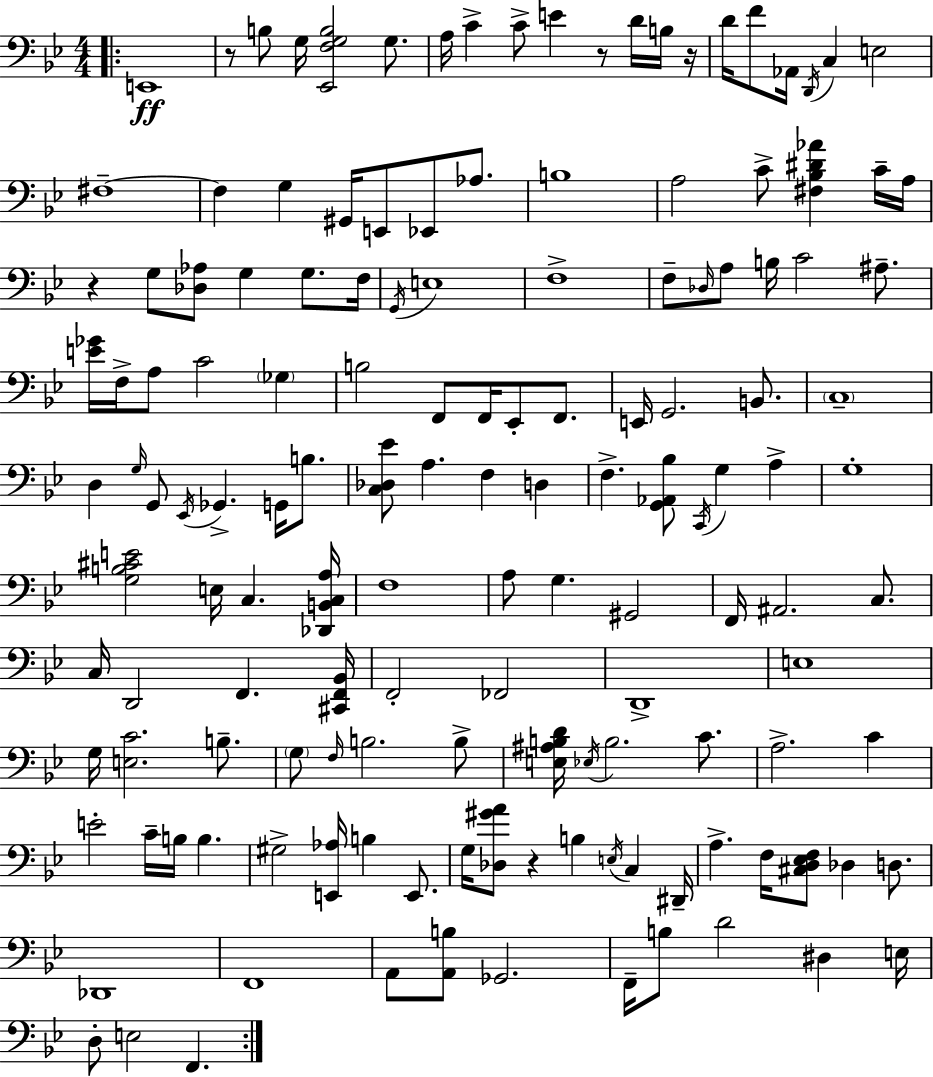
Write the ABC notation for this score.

X:1
T:
M:4/4
L:1/8
K:Gm clef=bass
|: !ff!=E,,8 | z =B, G,/2 [E,,F,G,=B,]4 G,3/2 | A,/2 !accent!C2 !accent!C =E2 z D/2 =B,/2 z/2 | D/2 F _A,,/2 {/D,,/2} C,2 =E,4 |
!tenuto!^F,8- | ^F,2 G,2 ^G,,/2 =E,, _E,, _A,3/2 | =B,8 | A,4 !accent!C [^F,B,^D_A]2 !tenuto!C/2 =A,/2 |
z2 G, [_D,_A,] G,2 G,3/2 F,/2 | {/G,,/2} =E,8 | !accent!F,8 | !tenuto!F, {_D,/2} A, =B,/2 C4 !tenuto!^A,3/2 |
[=E_G]/2 !accent!F,/2 A, C4 _G,2 | =B,4 F,, F,,/2 .E,, F,,3/2 | =E,,/2 G,,6 =B,,3/2 | !tenuto!C,8 |
D,2 {G,/2} G,, {/E,,/2} !accent!_G,,3 =G,,/2 =B,3/2 | [C,_D,E] A,3 F,2 =D,2 | !accent!F,3 [G,,_A,,B,] {/C,,/2} G,2 !accent!=A,2 | .G,8 |
[G,=B,^C=E]4 =E,/2 =C,3 [_D,,=B,,=C,A,]/2 | F,8 | A, G,3 ^G,,4 | F,,/2 ^A,,6 C,3/2 |
C,/2 D,,4 F,,3 [^C,,F,,B,,]/2 | .F,,4 _F,,4 | !accent!D,,8 | =E,8 |
G,/2 [=E,C]6 !tenuto!=B,3/2 | G, {F,/2} =B,6 !accent!=B, | [=E,^A,=B,D]/2 {/_E,/2} =B,6 C3/2 | !accent!A,6 C2 |
.=E4 !tenuto!C/2 =B,/2 =B,3 | !accent!^G,4 [=E,,_A,]/2 =B,2 =E,,3/2 | G,/2 [_D,^GA] z2 =B,2 {/=E,/2} C,2 !tenuto!^D,,/2 | !accent!A,3 F,/2 [^C,D,E,F,] _D,2 =D,3/2 |
_D,,8 | F,,8 | A,, [A,,=B,] _G,,6 | !tenuto!F,,/2 =B, D4 ^D,2 =E,/2 |
.D, =E,4 F,,3 :|